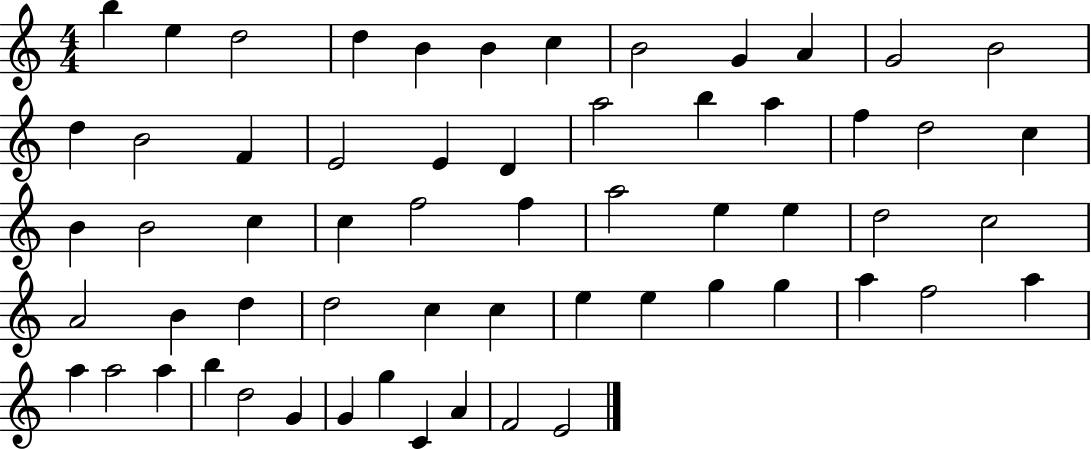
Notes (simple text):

B5/q E5/q D5/h D5/q B4/q B4/q C5/q B4/h G4/q A4/q G4/h B4/h D5/q B4/h F4/q E4/h E4/q D4/q A5/h B5/q A5/q F5/q D5/h C5/q B4/q B4/h C5/q C5/q F5/h F5/q A5/h E5/q E5/q D5/h C5/h A4/h B4/q D5/q D5/h C5/q C5/q E5/q E5/q G5/q G5/q A5/q F5/h A5/q A5/q A5/h A5/q B5/q D5/h G4/q G4/q G5/q C4/q A4/q F4/h E4/h